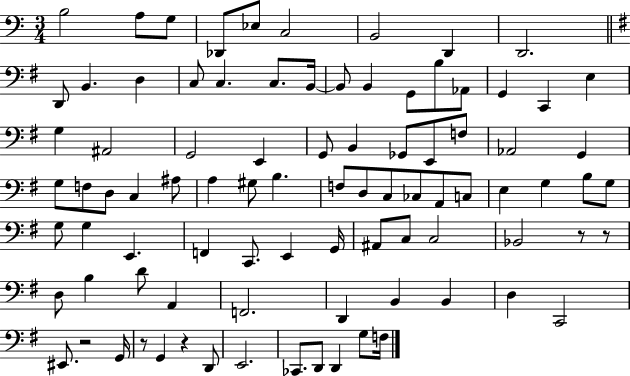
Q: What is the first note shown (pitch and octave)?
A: B3